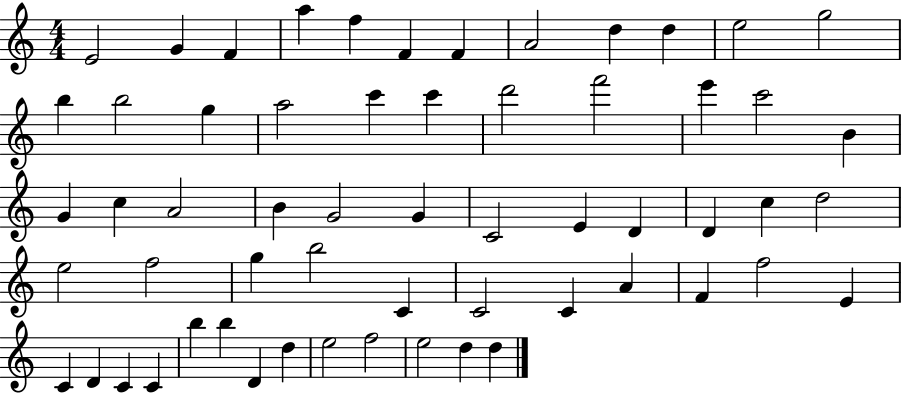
E4/h G4/q F4/q A5/q F5/q F4/q F4/q A4/h D5/q D5/q E5/h G5/h B5/q B5/h G5/q A5/h C6/q C6/q D6/h F6/h E6/q C6/h B4/q G4/q C5/q A4/h B4/q G4/h G4/q C4/h E4/q D4/q D4/q C5/q D5/h E5/h F5/h G5/q B5/h C4/q C4/h C4/q A4/q F4/q F5/h E4/q C4/q D4/q C4/q C4/q B5/q B5/q D4/q D5/q E5/h F5/h E5/h D5/q D5/q